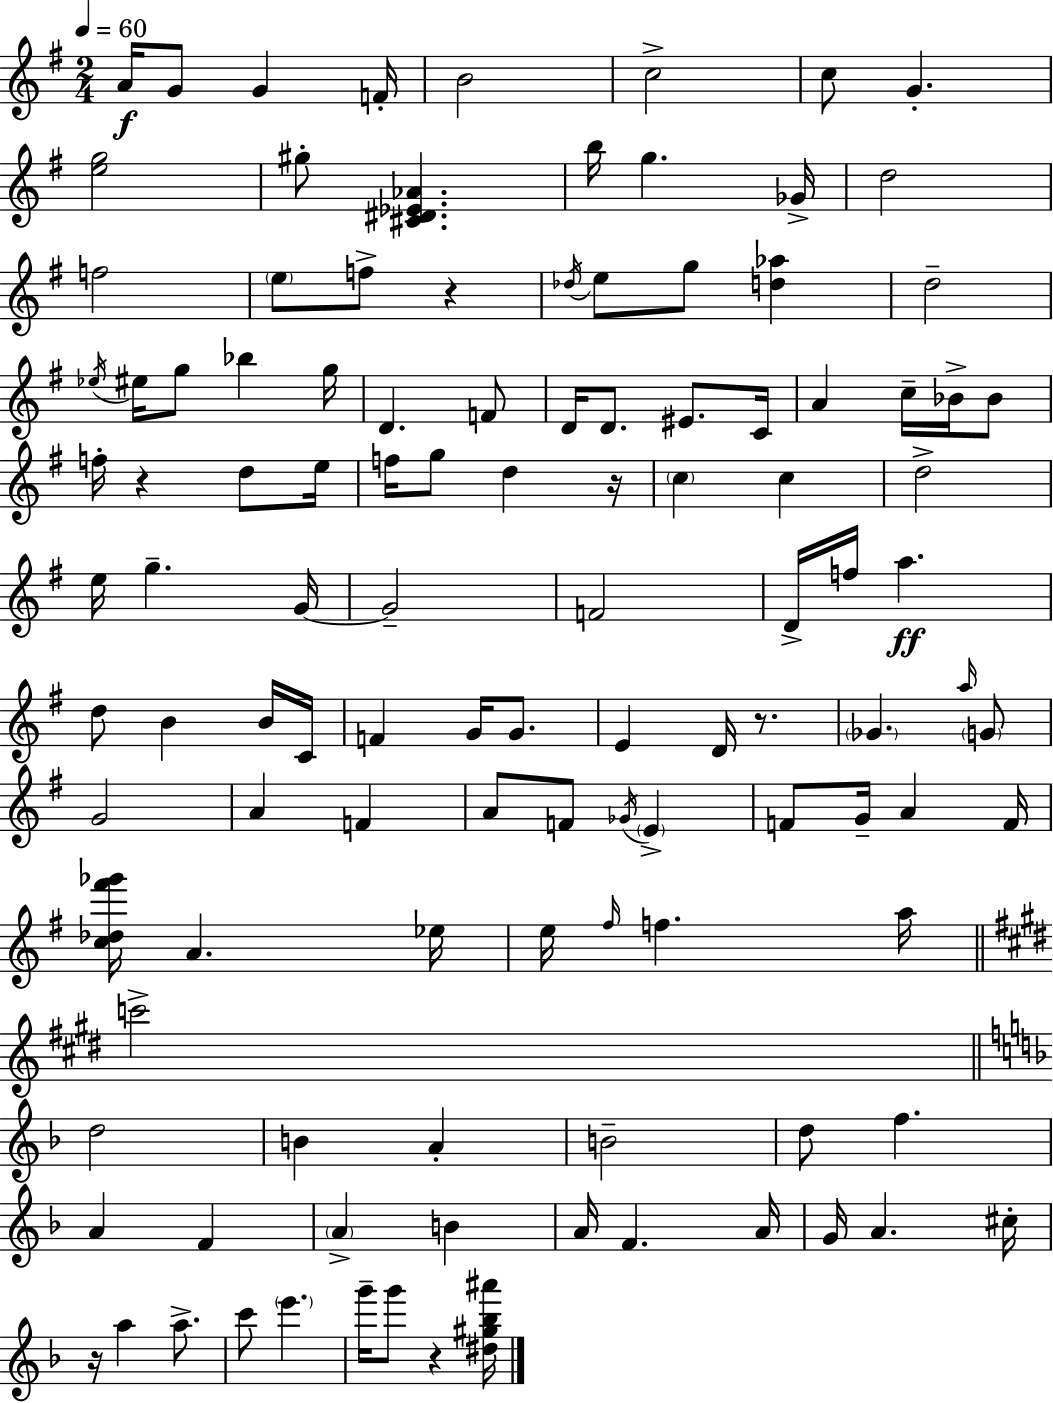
X:1
T:
M:2/4
L:1/8
Q:1/4=60
K:G
!f!A/2 G G2 .=F/2 | B4 | !accent!c4 | c .G3 |
[eg]4 | .^g [^C^D_E_A]3 | b/2 g3 !accent!_G/2 | d4 |
=f4 | e !accent!=f z2 | {/_d/2} e g [=d_a]2 | !tenuto!d4 |
{/_e/2} ^e/2 g _b2 g/2 | D3 =F | D/2 D3/2 ^E3/2 C/2 | A2 !tenuto!c/2 !accent!_B/2 _B |
.=f/2 z2 d e/2 | =f/2 g d2 z/2 | c2 c2 | !accent!d4 |
e/2 !tenuto!g3 G/2- | !tenuto!G4 | =F4 | !accent!D/2 =f/2 !ff!a3 |
d B2 B/2 C/2 | =F2 G/2 G3/2 | E2 D/2 z3/2 | _G3 {a/2} =G |
G4 | A2 =F2 | A =F {/_G/2} !accent!E2 | =F !tenuto!G/2 A2 =F/2 |
[c_df'_g']/2 A3 _e/2 | e/2 {f/2} =f3 a/2 ||
K:E
!accent!=c'4 ||
K:F
d4 | =B2 .A2 | !tenuto!=B4 | d f3 |
A2 F2 | !accent!A2 =B2 | A/2 F3 A/2 | G/2 A3 .^c/2 |
z/2 a2 !accent!a3/2 | c' e'3 | !tenuto!g'/2 g' z2 [^d^gb^a']/2 |]